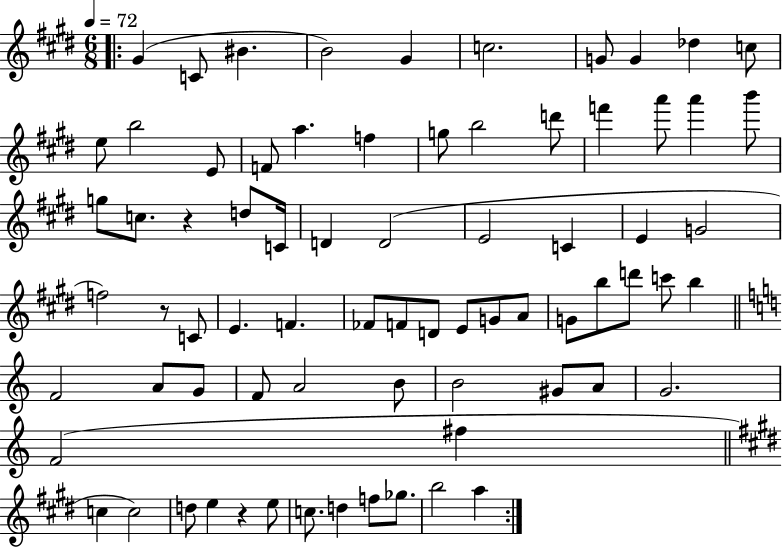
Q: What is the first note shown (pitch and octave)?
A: G#4